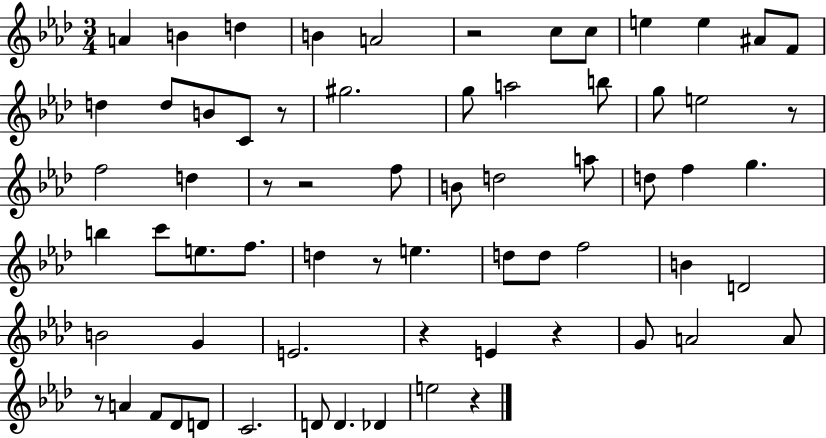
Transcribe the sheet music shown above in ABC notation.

X:1
T:
M:3/4
L:1/8
K:Ab
=A2 =B2 =d2 | =B2 =A4 | z4 c c | =e2 =e2 ^A F |
=d2 =d =B C z | ^g6 | g =a4 =b | g =e4 z |
f4 =d2 | z z4 f | =B =d4 =a | =d f2 g3 |
=b2 c' =e3/2 f3/2 | =d2 z =e3 | =d =d f4 | =B2 =D4 |
=B4 G2 | =E6 | z2 =E2 z2 | G =A4 =A |
z =A2 F D =D | C6 | =D =D3 _D2 | =e4 z2 |]